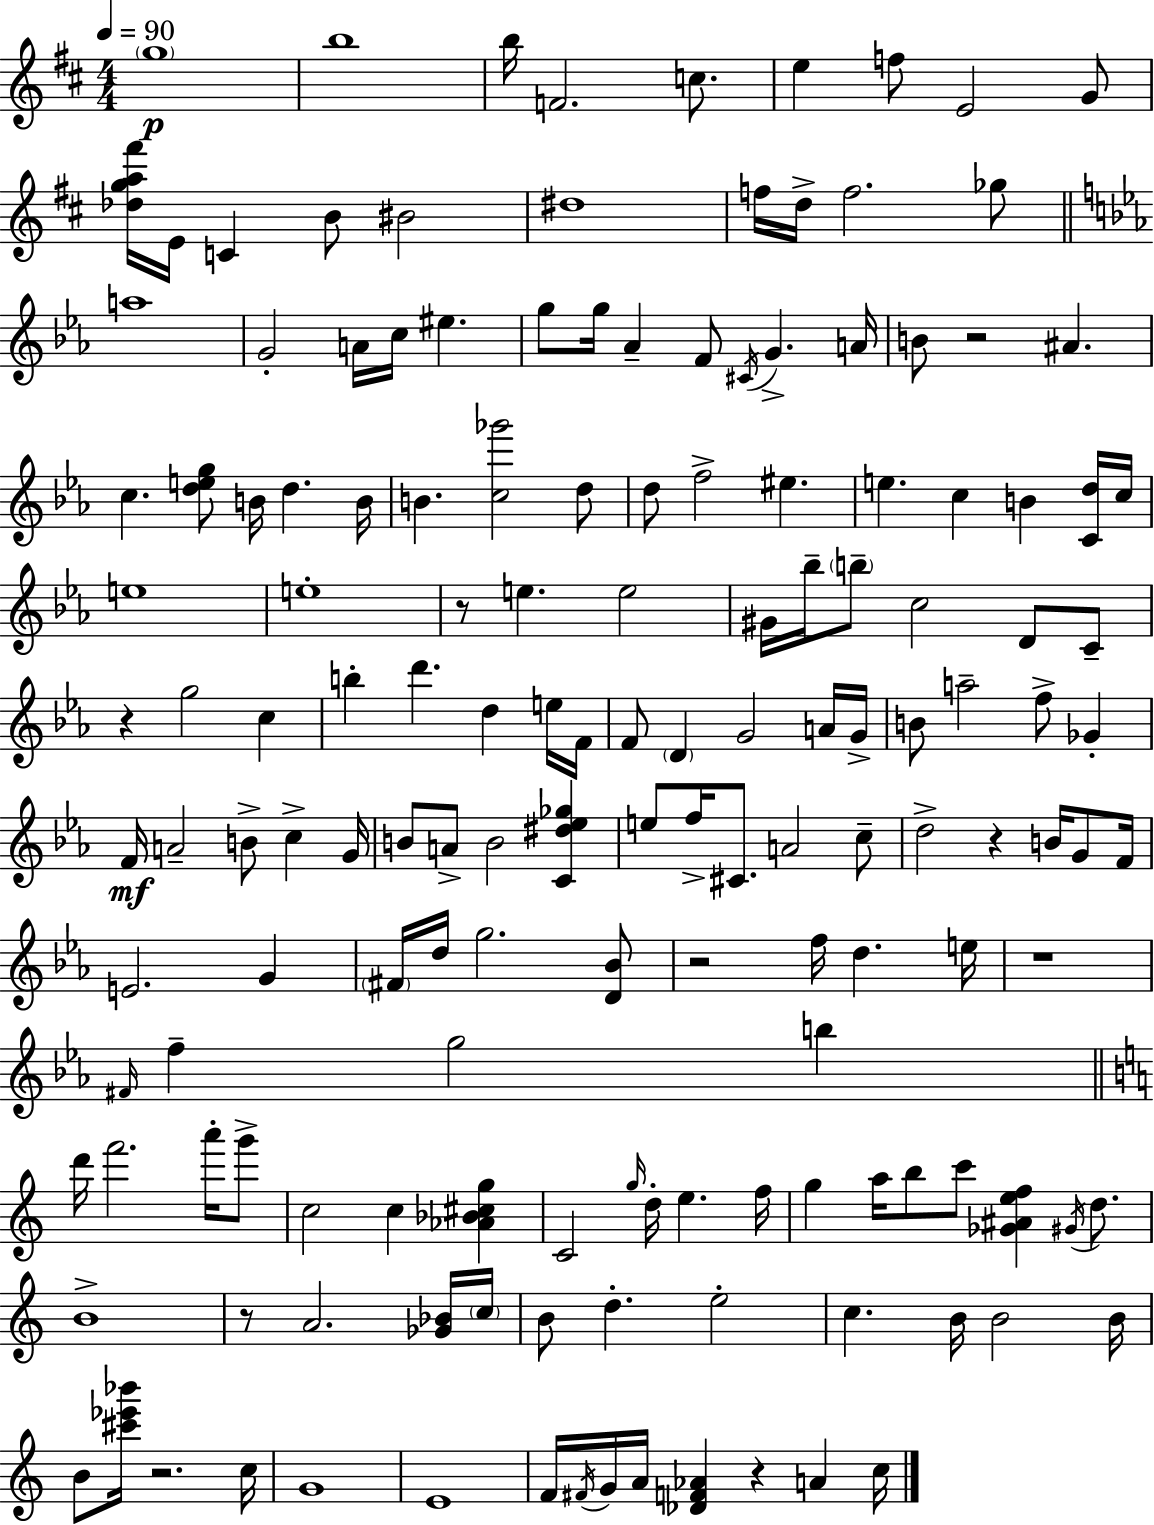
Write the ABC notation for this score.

X:1
T:
M:4/4
L:1/8
Q:1/4=90
K:D
!p!g8 | b8 | b/2 =F6 =c3/2 | e2 =f E4 G |
[_dgaf']/2 E/2 =C2 B ^B4 | ^d8 | =f/2 !accent!d/2 =f6 _g ||
K:Eb
=a8 | .G4 =A/2 c/2 ^e3 | g g/2 !tenuto!A2 F {/^C/2} !accent!G3 =A/2 | =B z4 ^A3 |
c3 [d=eg] =B/2 d3 =B/2 | =B3 [c_g']4 d | d !accent!f4 ^e3 | =e3 c2 =B2 [Cd]/2 c/2 |
=e8 | .=e8 | z =e3 =e4 | ^G/2 !tenuto!b/2 !tenuto!=b c4 D !tenuto!C |
z2 g4 c2 | .=b2 d'3 d2 =e/2 F/2 | F D2 G4 =A/2 !accent!G/2 | =B !tenuto!=a4 !accent!f ._G2 |
!mf!F/2 !tenuto!=A4 !accent!=B !accent!c2 G/2 | =B !accent!=A =B4 [C^de_g]2 | =e !accent!f/2 ^C3/2 =A4 !tenuto!=c | !accent!d4 z2 =B/2 G F/2 |
=E6 G2 | ^F/2 d/2 g6 [DB] | z4 f/2 d3 =e/2 | z8 |
{^F/2} !tenuto!=f2 g4 =b2 ||
K:C
d'/2 f'6 .a'/2 !accent!g' | c4 c2 [_A_B^cg]2 | C4 {g/2} .d/2 e3 f/2 | g2 a/2 b c' [_G^Aef]2 {/^G/2} d3/2 |
!accent!B8 | z A6 [_G_B]/2 c/2 | B .d3 .e4 | c3 B/2 B4 B/2 |
B [^c'_e'_b']/2 z6 =c/2 | G8 | E8 | F/2 {/^F/2} G/2 A/2 [_D=F_A]2 z2 =A2 c/2 |]